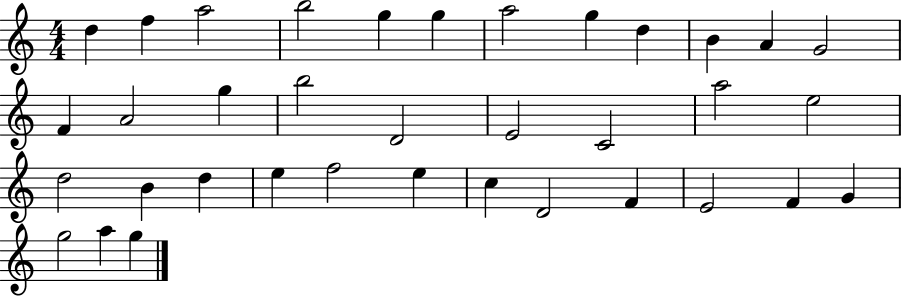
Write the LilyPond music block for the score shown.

{
  \clef treble
  \numericTimeSignature
  \time 4/4
  \key c \major
  d''4 f''4 a''2 | b''2 g''4 g''4 | a''2 g''4 d''4 | b'4 a'4 g'2 | \break f'4 a'2 g''4 | b''2 d'2 | e'2 c'2 | a''2 e''2 | \break d''2 b'4 d''4 | e''4 f''2 e''4 | c''4 d'2 f'4 | e'2 f'4 g'4 | \break g''2 a''4 g''4 | \bar "|."
}